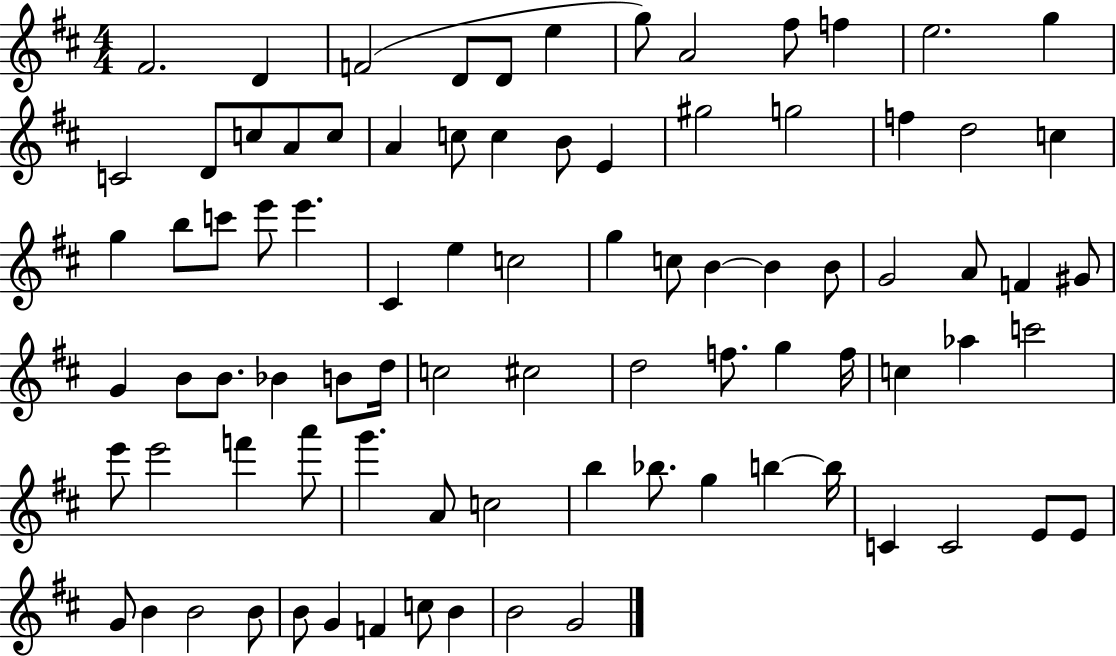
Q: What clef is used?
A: treble